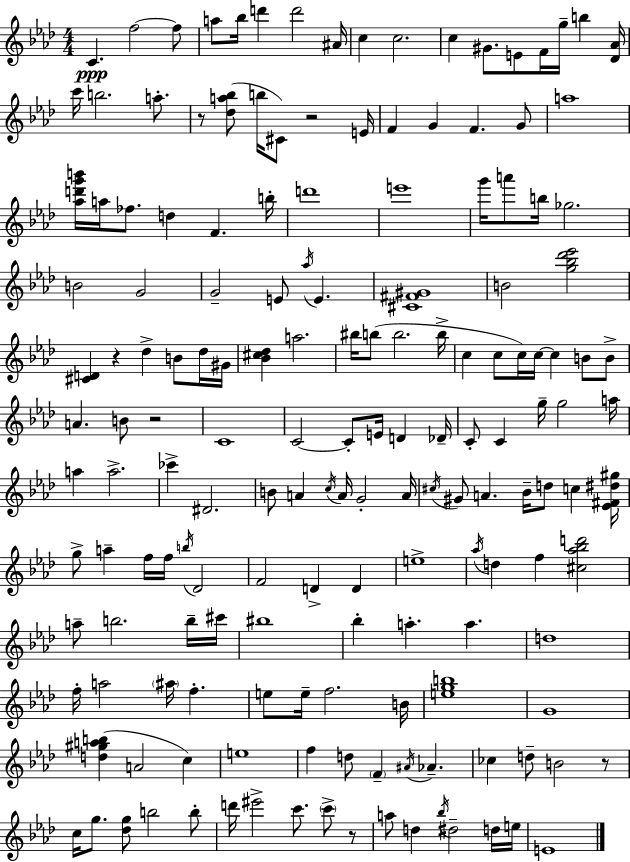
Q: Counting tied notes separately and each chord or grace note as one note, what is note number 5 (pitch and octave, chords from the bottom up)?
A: Bb5